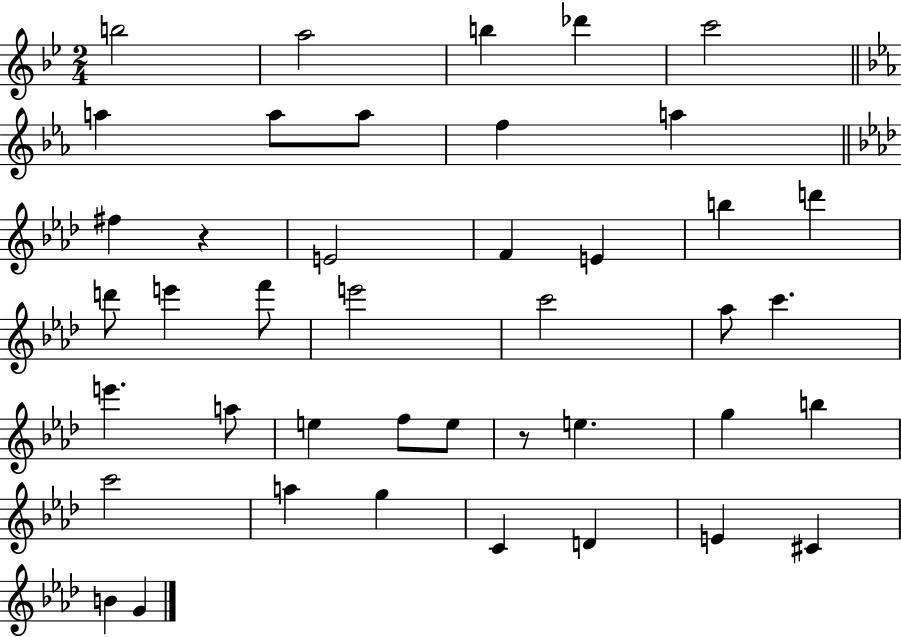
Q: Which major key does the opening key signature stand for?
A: Bb major